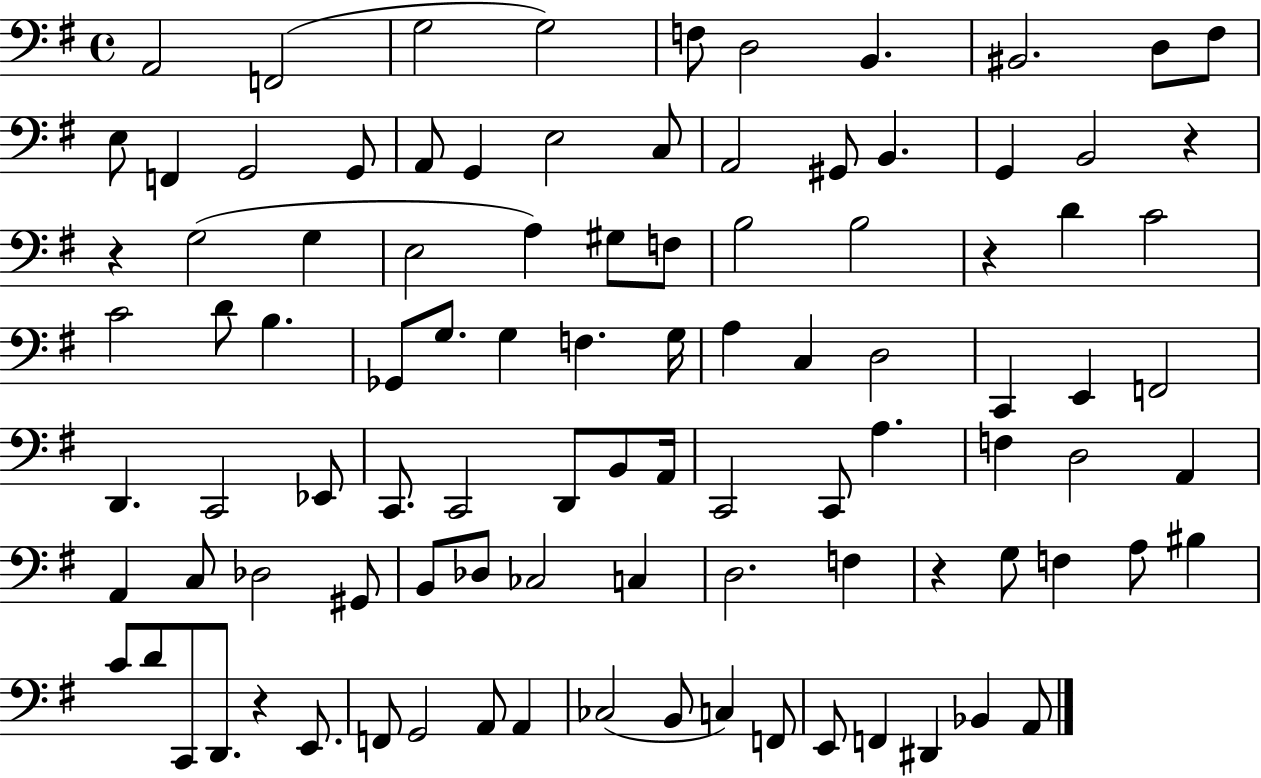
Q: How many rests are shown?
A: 5